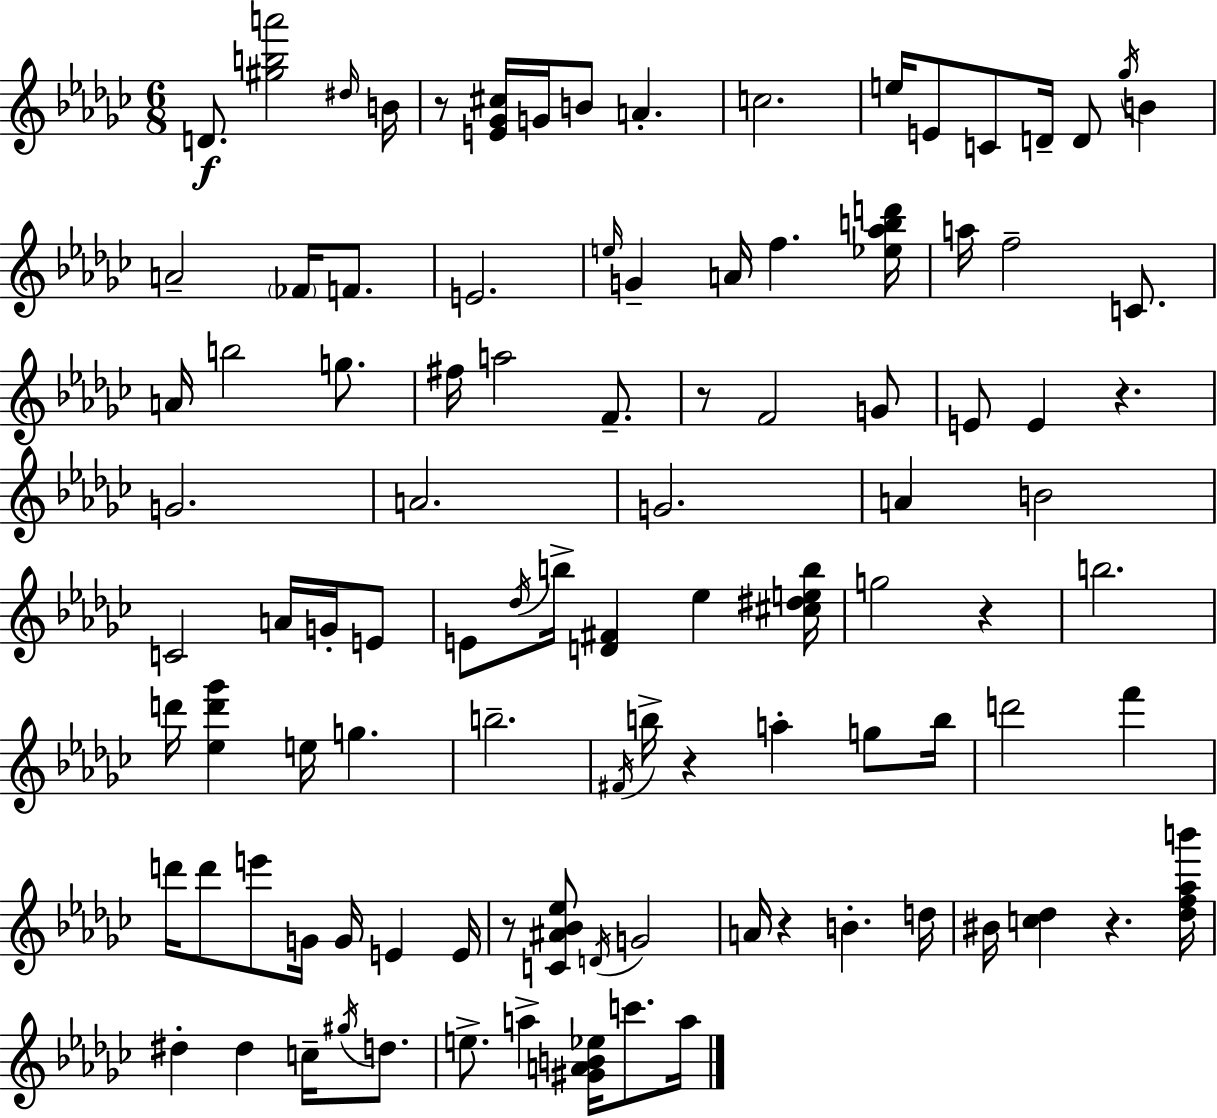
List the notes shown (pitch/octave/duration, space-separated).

D4/e. [G#5,B5,A6]/h {D#5/s} B4/s R/e [E4,Gb4,C#5]/s G4/s B4/e A4/q. C5/h. E5/s E4/e C4/e D4/s D4/e {Gb5/s} B4/q A4/h Fb4/s F4/e. E4/h. {E5/s} G4/q A4/s F5/q. [Eb5,Ab5,B5,D6]/s A5/s F5/h C4/e. A4/s B5/h G5/e. F#5/s A5/h F4/e. R/e F4/h G4/e E4/e E4/q R/q. G4/h. A4/h. G4/h. A4/q B4/h C4/h A4/s G4/s E4/e E4/e {Db5/s} B5/s [D4,F#4]/q Eb5/q [C#5,D#5,E5,B5]/s G5/h R/q B5/h. D6/s [Eb5,D6,Gb6]/q E5/s G5/q. B5/h. {F#4/s} B5/s R/q A5/q G5/e B5/s D6/h F6/q D6/s D6/e E6/e G4/s G4/s E4/q E4/s R/e [C4,A#4,Bb4,Eb5]/e {D4/s} G4/h A4/s R/q B4/q. D5/s B#4/s [C5,Db5]/q R/q. [Db5,F5,Ab5,B6]/s D#5/q D#5/q C5/s {G#5/s} D5/e. E5/e. A5/q [G#4,A4,B4,Eb5]/s C6/e. A5/s